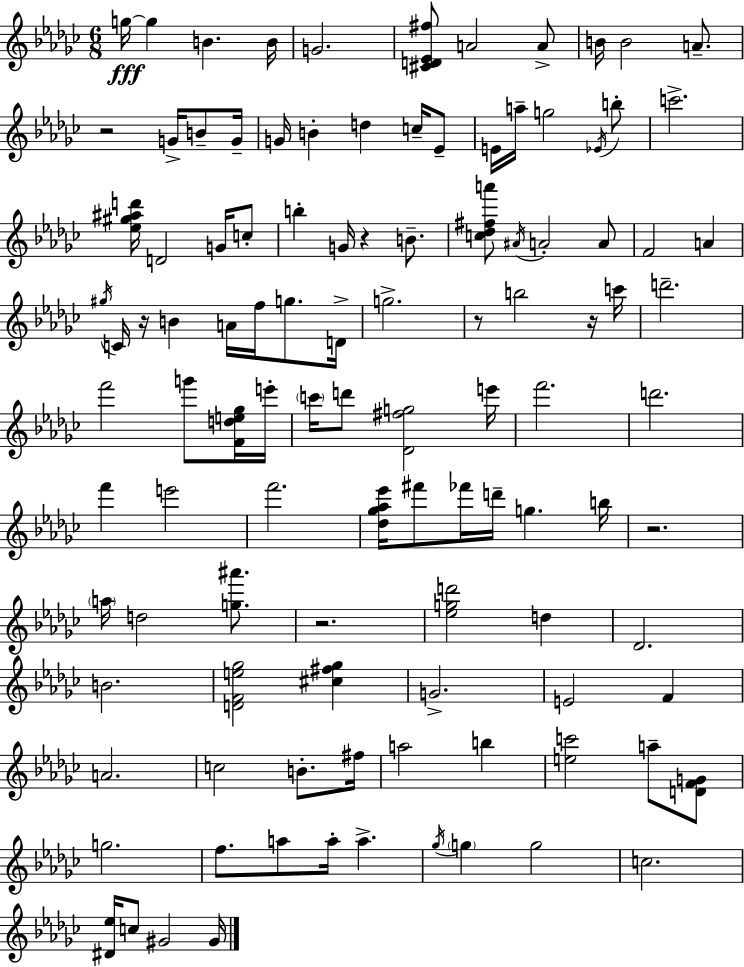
{
  \clef treble
  \numericTimeSignature
  \time 6/8
  \key ees \minor
  g''16~\fff g''4 b'4. b'16 | g'2. | <cis' d' ees' fis''>8 a'2 a'8-> | b'16 b'2 a'8.-- | \break r2 g'16-> b'8-- g'16-- | g'16 b'4-. d''4 c''16-- ees'8-- | e'16 a''16-- g''2 \acciaccatura { ees'16 } b''8-. | c'''2.-> | \break <ees'' gis'' ais'' d'''>16 d'2 g'16 c''8-. | b''4-. g'16 r4 b'8.-- | <c'' des'' fis'' a'''>8 \acciaccatura { ais'16 } a'2-. a'8 | f'2 a'4 | \break \acciaccatura { gis''16 } c'16 r16 b'4 a'16 f''16 g''8. d'16-> | g''2.-> | r8 b''2 r16 c'''16 | d'''2.-- | \break f'''2 g'''8 <f' d'' e'' ges''>16 e'''16-. | \parenthesize c'''16 d'''8 <des' fis'' g''>2 e'''16 | f'''2. | d'''2. | \break f'''4 e'''2 | f'''2. | <des'' ges'' aes'' ees'''>16 fis'''8 fes'''16 d'''16-- g''4. b''16 | r2. | \break \parenthesize a''16 d''2 <g'' ais'''>8. | r2. | <ees'' g'' d'''>2 d''4 | des'2. | \break b'2. | <d' f' e'' ges''>2 <cis'' fis'' ges''>4 | g'2.-> | e'2 f'4 | \break a'2. | c''2 b'8.-. fis''16 | a''2 b''4 | <e'' c'''>2 a''8-- <d' f' g'>8 | \break g''2. | f''8. a''8 a''16-. a''4.-> | \acciaccatura { ges''16 } \parenthesize g''4 g''2 | c''2. | \break <dis' ees''>16 c''8 gis'2 gis'16 | \bar "|."
}